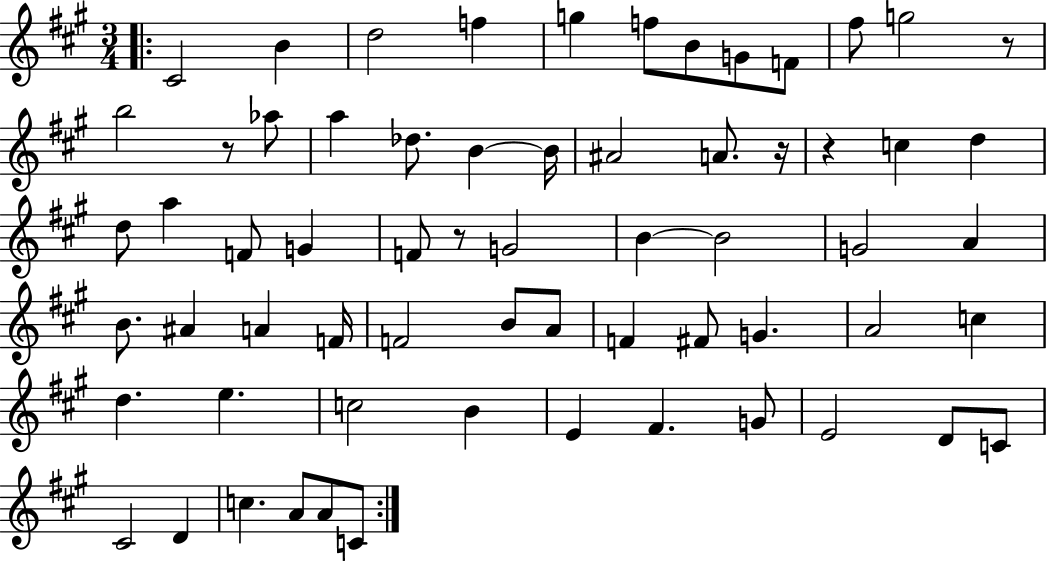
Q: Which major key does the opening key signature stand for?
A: A major